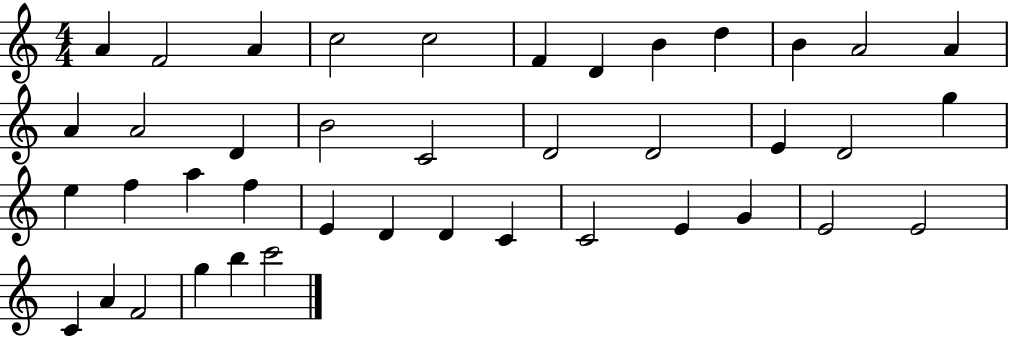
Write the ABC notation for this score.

X:1
T:
M:4/4
L:1/8
K:C
A2 F4 A2 | c4 c4 | F2 D2 B2 d2 | B2 A4 A2 |
A2 A4 D2 | B4 C4 | D4 D4 | E2 D4 g2 |
e2 f2 a2 f2 | E2 D2 D2 C2 | C4 E2 G2 | E4 E4 |
C2 A2 F4 | g2 b2 c'4 |]